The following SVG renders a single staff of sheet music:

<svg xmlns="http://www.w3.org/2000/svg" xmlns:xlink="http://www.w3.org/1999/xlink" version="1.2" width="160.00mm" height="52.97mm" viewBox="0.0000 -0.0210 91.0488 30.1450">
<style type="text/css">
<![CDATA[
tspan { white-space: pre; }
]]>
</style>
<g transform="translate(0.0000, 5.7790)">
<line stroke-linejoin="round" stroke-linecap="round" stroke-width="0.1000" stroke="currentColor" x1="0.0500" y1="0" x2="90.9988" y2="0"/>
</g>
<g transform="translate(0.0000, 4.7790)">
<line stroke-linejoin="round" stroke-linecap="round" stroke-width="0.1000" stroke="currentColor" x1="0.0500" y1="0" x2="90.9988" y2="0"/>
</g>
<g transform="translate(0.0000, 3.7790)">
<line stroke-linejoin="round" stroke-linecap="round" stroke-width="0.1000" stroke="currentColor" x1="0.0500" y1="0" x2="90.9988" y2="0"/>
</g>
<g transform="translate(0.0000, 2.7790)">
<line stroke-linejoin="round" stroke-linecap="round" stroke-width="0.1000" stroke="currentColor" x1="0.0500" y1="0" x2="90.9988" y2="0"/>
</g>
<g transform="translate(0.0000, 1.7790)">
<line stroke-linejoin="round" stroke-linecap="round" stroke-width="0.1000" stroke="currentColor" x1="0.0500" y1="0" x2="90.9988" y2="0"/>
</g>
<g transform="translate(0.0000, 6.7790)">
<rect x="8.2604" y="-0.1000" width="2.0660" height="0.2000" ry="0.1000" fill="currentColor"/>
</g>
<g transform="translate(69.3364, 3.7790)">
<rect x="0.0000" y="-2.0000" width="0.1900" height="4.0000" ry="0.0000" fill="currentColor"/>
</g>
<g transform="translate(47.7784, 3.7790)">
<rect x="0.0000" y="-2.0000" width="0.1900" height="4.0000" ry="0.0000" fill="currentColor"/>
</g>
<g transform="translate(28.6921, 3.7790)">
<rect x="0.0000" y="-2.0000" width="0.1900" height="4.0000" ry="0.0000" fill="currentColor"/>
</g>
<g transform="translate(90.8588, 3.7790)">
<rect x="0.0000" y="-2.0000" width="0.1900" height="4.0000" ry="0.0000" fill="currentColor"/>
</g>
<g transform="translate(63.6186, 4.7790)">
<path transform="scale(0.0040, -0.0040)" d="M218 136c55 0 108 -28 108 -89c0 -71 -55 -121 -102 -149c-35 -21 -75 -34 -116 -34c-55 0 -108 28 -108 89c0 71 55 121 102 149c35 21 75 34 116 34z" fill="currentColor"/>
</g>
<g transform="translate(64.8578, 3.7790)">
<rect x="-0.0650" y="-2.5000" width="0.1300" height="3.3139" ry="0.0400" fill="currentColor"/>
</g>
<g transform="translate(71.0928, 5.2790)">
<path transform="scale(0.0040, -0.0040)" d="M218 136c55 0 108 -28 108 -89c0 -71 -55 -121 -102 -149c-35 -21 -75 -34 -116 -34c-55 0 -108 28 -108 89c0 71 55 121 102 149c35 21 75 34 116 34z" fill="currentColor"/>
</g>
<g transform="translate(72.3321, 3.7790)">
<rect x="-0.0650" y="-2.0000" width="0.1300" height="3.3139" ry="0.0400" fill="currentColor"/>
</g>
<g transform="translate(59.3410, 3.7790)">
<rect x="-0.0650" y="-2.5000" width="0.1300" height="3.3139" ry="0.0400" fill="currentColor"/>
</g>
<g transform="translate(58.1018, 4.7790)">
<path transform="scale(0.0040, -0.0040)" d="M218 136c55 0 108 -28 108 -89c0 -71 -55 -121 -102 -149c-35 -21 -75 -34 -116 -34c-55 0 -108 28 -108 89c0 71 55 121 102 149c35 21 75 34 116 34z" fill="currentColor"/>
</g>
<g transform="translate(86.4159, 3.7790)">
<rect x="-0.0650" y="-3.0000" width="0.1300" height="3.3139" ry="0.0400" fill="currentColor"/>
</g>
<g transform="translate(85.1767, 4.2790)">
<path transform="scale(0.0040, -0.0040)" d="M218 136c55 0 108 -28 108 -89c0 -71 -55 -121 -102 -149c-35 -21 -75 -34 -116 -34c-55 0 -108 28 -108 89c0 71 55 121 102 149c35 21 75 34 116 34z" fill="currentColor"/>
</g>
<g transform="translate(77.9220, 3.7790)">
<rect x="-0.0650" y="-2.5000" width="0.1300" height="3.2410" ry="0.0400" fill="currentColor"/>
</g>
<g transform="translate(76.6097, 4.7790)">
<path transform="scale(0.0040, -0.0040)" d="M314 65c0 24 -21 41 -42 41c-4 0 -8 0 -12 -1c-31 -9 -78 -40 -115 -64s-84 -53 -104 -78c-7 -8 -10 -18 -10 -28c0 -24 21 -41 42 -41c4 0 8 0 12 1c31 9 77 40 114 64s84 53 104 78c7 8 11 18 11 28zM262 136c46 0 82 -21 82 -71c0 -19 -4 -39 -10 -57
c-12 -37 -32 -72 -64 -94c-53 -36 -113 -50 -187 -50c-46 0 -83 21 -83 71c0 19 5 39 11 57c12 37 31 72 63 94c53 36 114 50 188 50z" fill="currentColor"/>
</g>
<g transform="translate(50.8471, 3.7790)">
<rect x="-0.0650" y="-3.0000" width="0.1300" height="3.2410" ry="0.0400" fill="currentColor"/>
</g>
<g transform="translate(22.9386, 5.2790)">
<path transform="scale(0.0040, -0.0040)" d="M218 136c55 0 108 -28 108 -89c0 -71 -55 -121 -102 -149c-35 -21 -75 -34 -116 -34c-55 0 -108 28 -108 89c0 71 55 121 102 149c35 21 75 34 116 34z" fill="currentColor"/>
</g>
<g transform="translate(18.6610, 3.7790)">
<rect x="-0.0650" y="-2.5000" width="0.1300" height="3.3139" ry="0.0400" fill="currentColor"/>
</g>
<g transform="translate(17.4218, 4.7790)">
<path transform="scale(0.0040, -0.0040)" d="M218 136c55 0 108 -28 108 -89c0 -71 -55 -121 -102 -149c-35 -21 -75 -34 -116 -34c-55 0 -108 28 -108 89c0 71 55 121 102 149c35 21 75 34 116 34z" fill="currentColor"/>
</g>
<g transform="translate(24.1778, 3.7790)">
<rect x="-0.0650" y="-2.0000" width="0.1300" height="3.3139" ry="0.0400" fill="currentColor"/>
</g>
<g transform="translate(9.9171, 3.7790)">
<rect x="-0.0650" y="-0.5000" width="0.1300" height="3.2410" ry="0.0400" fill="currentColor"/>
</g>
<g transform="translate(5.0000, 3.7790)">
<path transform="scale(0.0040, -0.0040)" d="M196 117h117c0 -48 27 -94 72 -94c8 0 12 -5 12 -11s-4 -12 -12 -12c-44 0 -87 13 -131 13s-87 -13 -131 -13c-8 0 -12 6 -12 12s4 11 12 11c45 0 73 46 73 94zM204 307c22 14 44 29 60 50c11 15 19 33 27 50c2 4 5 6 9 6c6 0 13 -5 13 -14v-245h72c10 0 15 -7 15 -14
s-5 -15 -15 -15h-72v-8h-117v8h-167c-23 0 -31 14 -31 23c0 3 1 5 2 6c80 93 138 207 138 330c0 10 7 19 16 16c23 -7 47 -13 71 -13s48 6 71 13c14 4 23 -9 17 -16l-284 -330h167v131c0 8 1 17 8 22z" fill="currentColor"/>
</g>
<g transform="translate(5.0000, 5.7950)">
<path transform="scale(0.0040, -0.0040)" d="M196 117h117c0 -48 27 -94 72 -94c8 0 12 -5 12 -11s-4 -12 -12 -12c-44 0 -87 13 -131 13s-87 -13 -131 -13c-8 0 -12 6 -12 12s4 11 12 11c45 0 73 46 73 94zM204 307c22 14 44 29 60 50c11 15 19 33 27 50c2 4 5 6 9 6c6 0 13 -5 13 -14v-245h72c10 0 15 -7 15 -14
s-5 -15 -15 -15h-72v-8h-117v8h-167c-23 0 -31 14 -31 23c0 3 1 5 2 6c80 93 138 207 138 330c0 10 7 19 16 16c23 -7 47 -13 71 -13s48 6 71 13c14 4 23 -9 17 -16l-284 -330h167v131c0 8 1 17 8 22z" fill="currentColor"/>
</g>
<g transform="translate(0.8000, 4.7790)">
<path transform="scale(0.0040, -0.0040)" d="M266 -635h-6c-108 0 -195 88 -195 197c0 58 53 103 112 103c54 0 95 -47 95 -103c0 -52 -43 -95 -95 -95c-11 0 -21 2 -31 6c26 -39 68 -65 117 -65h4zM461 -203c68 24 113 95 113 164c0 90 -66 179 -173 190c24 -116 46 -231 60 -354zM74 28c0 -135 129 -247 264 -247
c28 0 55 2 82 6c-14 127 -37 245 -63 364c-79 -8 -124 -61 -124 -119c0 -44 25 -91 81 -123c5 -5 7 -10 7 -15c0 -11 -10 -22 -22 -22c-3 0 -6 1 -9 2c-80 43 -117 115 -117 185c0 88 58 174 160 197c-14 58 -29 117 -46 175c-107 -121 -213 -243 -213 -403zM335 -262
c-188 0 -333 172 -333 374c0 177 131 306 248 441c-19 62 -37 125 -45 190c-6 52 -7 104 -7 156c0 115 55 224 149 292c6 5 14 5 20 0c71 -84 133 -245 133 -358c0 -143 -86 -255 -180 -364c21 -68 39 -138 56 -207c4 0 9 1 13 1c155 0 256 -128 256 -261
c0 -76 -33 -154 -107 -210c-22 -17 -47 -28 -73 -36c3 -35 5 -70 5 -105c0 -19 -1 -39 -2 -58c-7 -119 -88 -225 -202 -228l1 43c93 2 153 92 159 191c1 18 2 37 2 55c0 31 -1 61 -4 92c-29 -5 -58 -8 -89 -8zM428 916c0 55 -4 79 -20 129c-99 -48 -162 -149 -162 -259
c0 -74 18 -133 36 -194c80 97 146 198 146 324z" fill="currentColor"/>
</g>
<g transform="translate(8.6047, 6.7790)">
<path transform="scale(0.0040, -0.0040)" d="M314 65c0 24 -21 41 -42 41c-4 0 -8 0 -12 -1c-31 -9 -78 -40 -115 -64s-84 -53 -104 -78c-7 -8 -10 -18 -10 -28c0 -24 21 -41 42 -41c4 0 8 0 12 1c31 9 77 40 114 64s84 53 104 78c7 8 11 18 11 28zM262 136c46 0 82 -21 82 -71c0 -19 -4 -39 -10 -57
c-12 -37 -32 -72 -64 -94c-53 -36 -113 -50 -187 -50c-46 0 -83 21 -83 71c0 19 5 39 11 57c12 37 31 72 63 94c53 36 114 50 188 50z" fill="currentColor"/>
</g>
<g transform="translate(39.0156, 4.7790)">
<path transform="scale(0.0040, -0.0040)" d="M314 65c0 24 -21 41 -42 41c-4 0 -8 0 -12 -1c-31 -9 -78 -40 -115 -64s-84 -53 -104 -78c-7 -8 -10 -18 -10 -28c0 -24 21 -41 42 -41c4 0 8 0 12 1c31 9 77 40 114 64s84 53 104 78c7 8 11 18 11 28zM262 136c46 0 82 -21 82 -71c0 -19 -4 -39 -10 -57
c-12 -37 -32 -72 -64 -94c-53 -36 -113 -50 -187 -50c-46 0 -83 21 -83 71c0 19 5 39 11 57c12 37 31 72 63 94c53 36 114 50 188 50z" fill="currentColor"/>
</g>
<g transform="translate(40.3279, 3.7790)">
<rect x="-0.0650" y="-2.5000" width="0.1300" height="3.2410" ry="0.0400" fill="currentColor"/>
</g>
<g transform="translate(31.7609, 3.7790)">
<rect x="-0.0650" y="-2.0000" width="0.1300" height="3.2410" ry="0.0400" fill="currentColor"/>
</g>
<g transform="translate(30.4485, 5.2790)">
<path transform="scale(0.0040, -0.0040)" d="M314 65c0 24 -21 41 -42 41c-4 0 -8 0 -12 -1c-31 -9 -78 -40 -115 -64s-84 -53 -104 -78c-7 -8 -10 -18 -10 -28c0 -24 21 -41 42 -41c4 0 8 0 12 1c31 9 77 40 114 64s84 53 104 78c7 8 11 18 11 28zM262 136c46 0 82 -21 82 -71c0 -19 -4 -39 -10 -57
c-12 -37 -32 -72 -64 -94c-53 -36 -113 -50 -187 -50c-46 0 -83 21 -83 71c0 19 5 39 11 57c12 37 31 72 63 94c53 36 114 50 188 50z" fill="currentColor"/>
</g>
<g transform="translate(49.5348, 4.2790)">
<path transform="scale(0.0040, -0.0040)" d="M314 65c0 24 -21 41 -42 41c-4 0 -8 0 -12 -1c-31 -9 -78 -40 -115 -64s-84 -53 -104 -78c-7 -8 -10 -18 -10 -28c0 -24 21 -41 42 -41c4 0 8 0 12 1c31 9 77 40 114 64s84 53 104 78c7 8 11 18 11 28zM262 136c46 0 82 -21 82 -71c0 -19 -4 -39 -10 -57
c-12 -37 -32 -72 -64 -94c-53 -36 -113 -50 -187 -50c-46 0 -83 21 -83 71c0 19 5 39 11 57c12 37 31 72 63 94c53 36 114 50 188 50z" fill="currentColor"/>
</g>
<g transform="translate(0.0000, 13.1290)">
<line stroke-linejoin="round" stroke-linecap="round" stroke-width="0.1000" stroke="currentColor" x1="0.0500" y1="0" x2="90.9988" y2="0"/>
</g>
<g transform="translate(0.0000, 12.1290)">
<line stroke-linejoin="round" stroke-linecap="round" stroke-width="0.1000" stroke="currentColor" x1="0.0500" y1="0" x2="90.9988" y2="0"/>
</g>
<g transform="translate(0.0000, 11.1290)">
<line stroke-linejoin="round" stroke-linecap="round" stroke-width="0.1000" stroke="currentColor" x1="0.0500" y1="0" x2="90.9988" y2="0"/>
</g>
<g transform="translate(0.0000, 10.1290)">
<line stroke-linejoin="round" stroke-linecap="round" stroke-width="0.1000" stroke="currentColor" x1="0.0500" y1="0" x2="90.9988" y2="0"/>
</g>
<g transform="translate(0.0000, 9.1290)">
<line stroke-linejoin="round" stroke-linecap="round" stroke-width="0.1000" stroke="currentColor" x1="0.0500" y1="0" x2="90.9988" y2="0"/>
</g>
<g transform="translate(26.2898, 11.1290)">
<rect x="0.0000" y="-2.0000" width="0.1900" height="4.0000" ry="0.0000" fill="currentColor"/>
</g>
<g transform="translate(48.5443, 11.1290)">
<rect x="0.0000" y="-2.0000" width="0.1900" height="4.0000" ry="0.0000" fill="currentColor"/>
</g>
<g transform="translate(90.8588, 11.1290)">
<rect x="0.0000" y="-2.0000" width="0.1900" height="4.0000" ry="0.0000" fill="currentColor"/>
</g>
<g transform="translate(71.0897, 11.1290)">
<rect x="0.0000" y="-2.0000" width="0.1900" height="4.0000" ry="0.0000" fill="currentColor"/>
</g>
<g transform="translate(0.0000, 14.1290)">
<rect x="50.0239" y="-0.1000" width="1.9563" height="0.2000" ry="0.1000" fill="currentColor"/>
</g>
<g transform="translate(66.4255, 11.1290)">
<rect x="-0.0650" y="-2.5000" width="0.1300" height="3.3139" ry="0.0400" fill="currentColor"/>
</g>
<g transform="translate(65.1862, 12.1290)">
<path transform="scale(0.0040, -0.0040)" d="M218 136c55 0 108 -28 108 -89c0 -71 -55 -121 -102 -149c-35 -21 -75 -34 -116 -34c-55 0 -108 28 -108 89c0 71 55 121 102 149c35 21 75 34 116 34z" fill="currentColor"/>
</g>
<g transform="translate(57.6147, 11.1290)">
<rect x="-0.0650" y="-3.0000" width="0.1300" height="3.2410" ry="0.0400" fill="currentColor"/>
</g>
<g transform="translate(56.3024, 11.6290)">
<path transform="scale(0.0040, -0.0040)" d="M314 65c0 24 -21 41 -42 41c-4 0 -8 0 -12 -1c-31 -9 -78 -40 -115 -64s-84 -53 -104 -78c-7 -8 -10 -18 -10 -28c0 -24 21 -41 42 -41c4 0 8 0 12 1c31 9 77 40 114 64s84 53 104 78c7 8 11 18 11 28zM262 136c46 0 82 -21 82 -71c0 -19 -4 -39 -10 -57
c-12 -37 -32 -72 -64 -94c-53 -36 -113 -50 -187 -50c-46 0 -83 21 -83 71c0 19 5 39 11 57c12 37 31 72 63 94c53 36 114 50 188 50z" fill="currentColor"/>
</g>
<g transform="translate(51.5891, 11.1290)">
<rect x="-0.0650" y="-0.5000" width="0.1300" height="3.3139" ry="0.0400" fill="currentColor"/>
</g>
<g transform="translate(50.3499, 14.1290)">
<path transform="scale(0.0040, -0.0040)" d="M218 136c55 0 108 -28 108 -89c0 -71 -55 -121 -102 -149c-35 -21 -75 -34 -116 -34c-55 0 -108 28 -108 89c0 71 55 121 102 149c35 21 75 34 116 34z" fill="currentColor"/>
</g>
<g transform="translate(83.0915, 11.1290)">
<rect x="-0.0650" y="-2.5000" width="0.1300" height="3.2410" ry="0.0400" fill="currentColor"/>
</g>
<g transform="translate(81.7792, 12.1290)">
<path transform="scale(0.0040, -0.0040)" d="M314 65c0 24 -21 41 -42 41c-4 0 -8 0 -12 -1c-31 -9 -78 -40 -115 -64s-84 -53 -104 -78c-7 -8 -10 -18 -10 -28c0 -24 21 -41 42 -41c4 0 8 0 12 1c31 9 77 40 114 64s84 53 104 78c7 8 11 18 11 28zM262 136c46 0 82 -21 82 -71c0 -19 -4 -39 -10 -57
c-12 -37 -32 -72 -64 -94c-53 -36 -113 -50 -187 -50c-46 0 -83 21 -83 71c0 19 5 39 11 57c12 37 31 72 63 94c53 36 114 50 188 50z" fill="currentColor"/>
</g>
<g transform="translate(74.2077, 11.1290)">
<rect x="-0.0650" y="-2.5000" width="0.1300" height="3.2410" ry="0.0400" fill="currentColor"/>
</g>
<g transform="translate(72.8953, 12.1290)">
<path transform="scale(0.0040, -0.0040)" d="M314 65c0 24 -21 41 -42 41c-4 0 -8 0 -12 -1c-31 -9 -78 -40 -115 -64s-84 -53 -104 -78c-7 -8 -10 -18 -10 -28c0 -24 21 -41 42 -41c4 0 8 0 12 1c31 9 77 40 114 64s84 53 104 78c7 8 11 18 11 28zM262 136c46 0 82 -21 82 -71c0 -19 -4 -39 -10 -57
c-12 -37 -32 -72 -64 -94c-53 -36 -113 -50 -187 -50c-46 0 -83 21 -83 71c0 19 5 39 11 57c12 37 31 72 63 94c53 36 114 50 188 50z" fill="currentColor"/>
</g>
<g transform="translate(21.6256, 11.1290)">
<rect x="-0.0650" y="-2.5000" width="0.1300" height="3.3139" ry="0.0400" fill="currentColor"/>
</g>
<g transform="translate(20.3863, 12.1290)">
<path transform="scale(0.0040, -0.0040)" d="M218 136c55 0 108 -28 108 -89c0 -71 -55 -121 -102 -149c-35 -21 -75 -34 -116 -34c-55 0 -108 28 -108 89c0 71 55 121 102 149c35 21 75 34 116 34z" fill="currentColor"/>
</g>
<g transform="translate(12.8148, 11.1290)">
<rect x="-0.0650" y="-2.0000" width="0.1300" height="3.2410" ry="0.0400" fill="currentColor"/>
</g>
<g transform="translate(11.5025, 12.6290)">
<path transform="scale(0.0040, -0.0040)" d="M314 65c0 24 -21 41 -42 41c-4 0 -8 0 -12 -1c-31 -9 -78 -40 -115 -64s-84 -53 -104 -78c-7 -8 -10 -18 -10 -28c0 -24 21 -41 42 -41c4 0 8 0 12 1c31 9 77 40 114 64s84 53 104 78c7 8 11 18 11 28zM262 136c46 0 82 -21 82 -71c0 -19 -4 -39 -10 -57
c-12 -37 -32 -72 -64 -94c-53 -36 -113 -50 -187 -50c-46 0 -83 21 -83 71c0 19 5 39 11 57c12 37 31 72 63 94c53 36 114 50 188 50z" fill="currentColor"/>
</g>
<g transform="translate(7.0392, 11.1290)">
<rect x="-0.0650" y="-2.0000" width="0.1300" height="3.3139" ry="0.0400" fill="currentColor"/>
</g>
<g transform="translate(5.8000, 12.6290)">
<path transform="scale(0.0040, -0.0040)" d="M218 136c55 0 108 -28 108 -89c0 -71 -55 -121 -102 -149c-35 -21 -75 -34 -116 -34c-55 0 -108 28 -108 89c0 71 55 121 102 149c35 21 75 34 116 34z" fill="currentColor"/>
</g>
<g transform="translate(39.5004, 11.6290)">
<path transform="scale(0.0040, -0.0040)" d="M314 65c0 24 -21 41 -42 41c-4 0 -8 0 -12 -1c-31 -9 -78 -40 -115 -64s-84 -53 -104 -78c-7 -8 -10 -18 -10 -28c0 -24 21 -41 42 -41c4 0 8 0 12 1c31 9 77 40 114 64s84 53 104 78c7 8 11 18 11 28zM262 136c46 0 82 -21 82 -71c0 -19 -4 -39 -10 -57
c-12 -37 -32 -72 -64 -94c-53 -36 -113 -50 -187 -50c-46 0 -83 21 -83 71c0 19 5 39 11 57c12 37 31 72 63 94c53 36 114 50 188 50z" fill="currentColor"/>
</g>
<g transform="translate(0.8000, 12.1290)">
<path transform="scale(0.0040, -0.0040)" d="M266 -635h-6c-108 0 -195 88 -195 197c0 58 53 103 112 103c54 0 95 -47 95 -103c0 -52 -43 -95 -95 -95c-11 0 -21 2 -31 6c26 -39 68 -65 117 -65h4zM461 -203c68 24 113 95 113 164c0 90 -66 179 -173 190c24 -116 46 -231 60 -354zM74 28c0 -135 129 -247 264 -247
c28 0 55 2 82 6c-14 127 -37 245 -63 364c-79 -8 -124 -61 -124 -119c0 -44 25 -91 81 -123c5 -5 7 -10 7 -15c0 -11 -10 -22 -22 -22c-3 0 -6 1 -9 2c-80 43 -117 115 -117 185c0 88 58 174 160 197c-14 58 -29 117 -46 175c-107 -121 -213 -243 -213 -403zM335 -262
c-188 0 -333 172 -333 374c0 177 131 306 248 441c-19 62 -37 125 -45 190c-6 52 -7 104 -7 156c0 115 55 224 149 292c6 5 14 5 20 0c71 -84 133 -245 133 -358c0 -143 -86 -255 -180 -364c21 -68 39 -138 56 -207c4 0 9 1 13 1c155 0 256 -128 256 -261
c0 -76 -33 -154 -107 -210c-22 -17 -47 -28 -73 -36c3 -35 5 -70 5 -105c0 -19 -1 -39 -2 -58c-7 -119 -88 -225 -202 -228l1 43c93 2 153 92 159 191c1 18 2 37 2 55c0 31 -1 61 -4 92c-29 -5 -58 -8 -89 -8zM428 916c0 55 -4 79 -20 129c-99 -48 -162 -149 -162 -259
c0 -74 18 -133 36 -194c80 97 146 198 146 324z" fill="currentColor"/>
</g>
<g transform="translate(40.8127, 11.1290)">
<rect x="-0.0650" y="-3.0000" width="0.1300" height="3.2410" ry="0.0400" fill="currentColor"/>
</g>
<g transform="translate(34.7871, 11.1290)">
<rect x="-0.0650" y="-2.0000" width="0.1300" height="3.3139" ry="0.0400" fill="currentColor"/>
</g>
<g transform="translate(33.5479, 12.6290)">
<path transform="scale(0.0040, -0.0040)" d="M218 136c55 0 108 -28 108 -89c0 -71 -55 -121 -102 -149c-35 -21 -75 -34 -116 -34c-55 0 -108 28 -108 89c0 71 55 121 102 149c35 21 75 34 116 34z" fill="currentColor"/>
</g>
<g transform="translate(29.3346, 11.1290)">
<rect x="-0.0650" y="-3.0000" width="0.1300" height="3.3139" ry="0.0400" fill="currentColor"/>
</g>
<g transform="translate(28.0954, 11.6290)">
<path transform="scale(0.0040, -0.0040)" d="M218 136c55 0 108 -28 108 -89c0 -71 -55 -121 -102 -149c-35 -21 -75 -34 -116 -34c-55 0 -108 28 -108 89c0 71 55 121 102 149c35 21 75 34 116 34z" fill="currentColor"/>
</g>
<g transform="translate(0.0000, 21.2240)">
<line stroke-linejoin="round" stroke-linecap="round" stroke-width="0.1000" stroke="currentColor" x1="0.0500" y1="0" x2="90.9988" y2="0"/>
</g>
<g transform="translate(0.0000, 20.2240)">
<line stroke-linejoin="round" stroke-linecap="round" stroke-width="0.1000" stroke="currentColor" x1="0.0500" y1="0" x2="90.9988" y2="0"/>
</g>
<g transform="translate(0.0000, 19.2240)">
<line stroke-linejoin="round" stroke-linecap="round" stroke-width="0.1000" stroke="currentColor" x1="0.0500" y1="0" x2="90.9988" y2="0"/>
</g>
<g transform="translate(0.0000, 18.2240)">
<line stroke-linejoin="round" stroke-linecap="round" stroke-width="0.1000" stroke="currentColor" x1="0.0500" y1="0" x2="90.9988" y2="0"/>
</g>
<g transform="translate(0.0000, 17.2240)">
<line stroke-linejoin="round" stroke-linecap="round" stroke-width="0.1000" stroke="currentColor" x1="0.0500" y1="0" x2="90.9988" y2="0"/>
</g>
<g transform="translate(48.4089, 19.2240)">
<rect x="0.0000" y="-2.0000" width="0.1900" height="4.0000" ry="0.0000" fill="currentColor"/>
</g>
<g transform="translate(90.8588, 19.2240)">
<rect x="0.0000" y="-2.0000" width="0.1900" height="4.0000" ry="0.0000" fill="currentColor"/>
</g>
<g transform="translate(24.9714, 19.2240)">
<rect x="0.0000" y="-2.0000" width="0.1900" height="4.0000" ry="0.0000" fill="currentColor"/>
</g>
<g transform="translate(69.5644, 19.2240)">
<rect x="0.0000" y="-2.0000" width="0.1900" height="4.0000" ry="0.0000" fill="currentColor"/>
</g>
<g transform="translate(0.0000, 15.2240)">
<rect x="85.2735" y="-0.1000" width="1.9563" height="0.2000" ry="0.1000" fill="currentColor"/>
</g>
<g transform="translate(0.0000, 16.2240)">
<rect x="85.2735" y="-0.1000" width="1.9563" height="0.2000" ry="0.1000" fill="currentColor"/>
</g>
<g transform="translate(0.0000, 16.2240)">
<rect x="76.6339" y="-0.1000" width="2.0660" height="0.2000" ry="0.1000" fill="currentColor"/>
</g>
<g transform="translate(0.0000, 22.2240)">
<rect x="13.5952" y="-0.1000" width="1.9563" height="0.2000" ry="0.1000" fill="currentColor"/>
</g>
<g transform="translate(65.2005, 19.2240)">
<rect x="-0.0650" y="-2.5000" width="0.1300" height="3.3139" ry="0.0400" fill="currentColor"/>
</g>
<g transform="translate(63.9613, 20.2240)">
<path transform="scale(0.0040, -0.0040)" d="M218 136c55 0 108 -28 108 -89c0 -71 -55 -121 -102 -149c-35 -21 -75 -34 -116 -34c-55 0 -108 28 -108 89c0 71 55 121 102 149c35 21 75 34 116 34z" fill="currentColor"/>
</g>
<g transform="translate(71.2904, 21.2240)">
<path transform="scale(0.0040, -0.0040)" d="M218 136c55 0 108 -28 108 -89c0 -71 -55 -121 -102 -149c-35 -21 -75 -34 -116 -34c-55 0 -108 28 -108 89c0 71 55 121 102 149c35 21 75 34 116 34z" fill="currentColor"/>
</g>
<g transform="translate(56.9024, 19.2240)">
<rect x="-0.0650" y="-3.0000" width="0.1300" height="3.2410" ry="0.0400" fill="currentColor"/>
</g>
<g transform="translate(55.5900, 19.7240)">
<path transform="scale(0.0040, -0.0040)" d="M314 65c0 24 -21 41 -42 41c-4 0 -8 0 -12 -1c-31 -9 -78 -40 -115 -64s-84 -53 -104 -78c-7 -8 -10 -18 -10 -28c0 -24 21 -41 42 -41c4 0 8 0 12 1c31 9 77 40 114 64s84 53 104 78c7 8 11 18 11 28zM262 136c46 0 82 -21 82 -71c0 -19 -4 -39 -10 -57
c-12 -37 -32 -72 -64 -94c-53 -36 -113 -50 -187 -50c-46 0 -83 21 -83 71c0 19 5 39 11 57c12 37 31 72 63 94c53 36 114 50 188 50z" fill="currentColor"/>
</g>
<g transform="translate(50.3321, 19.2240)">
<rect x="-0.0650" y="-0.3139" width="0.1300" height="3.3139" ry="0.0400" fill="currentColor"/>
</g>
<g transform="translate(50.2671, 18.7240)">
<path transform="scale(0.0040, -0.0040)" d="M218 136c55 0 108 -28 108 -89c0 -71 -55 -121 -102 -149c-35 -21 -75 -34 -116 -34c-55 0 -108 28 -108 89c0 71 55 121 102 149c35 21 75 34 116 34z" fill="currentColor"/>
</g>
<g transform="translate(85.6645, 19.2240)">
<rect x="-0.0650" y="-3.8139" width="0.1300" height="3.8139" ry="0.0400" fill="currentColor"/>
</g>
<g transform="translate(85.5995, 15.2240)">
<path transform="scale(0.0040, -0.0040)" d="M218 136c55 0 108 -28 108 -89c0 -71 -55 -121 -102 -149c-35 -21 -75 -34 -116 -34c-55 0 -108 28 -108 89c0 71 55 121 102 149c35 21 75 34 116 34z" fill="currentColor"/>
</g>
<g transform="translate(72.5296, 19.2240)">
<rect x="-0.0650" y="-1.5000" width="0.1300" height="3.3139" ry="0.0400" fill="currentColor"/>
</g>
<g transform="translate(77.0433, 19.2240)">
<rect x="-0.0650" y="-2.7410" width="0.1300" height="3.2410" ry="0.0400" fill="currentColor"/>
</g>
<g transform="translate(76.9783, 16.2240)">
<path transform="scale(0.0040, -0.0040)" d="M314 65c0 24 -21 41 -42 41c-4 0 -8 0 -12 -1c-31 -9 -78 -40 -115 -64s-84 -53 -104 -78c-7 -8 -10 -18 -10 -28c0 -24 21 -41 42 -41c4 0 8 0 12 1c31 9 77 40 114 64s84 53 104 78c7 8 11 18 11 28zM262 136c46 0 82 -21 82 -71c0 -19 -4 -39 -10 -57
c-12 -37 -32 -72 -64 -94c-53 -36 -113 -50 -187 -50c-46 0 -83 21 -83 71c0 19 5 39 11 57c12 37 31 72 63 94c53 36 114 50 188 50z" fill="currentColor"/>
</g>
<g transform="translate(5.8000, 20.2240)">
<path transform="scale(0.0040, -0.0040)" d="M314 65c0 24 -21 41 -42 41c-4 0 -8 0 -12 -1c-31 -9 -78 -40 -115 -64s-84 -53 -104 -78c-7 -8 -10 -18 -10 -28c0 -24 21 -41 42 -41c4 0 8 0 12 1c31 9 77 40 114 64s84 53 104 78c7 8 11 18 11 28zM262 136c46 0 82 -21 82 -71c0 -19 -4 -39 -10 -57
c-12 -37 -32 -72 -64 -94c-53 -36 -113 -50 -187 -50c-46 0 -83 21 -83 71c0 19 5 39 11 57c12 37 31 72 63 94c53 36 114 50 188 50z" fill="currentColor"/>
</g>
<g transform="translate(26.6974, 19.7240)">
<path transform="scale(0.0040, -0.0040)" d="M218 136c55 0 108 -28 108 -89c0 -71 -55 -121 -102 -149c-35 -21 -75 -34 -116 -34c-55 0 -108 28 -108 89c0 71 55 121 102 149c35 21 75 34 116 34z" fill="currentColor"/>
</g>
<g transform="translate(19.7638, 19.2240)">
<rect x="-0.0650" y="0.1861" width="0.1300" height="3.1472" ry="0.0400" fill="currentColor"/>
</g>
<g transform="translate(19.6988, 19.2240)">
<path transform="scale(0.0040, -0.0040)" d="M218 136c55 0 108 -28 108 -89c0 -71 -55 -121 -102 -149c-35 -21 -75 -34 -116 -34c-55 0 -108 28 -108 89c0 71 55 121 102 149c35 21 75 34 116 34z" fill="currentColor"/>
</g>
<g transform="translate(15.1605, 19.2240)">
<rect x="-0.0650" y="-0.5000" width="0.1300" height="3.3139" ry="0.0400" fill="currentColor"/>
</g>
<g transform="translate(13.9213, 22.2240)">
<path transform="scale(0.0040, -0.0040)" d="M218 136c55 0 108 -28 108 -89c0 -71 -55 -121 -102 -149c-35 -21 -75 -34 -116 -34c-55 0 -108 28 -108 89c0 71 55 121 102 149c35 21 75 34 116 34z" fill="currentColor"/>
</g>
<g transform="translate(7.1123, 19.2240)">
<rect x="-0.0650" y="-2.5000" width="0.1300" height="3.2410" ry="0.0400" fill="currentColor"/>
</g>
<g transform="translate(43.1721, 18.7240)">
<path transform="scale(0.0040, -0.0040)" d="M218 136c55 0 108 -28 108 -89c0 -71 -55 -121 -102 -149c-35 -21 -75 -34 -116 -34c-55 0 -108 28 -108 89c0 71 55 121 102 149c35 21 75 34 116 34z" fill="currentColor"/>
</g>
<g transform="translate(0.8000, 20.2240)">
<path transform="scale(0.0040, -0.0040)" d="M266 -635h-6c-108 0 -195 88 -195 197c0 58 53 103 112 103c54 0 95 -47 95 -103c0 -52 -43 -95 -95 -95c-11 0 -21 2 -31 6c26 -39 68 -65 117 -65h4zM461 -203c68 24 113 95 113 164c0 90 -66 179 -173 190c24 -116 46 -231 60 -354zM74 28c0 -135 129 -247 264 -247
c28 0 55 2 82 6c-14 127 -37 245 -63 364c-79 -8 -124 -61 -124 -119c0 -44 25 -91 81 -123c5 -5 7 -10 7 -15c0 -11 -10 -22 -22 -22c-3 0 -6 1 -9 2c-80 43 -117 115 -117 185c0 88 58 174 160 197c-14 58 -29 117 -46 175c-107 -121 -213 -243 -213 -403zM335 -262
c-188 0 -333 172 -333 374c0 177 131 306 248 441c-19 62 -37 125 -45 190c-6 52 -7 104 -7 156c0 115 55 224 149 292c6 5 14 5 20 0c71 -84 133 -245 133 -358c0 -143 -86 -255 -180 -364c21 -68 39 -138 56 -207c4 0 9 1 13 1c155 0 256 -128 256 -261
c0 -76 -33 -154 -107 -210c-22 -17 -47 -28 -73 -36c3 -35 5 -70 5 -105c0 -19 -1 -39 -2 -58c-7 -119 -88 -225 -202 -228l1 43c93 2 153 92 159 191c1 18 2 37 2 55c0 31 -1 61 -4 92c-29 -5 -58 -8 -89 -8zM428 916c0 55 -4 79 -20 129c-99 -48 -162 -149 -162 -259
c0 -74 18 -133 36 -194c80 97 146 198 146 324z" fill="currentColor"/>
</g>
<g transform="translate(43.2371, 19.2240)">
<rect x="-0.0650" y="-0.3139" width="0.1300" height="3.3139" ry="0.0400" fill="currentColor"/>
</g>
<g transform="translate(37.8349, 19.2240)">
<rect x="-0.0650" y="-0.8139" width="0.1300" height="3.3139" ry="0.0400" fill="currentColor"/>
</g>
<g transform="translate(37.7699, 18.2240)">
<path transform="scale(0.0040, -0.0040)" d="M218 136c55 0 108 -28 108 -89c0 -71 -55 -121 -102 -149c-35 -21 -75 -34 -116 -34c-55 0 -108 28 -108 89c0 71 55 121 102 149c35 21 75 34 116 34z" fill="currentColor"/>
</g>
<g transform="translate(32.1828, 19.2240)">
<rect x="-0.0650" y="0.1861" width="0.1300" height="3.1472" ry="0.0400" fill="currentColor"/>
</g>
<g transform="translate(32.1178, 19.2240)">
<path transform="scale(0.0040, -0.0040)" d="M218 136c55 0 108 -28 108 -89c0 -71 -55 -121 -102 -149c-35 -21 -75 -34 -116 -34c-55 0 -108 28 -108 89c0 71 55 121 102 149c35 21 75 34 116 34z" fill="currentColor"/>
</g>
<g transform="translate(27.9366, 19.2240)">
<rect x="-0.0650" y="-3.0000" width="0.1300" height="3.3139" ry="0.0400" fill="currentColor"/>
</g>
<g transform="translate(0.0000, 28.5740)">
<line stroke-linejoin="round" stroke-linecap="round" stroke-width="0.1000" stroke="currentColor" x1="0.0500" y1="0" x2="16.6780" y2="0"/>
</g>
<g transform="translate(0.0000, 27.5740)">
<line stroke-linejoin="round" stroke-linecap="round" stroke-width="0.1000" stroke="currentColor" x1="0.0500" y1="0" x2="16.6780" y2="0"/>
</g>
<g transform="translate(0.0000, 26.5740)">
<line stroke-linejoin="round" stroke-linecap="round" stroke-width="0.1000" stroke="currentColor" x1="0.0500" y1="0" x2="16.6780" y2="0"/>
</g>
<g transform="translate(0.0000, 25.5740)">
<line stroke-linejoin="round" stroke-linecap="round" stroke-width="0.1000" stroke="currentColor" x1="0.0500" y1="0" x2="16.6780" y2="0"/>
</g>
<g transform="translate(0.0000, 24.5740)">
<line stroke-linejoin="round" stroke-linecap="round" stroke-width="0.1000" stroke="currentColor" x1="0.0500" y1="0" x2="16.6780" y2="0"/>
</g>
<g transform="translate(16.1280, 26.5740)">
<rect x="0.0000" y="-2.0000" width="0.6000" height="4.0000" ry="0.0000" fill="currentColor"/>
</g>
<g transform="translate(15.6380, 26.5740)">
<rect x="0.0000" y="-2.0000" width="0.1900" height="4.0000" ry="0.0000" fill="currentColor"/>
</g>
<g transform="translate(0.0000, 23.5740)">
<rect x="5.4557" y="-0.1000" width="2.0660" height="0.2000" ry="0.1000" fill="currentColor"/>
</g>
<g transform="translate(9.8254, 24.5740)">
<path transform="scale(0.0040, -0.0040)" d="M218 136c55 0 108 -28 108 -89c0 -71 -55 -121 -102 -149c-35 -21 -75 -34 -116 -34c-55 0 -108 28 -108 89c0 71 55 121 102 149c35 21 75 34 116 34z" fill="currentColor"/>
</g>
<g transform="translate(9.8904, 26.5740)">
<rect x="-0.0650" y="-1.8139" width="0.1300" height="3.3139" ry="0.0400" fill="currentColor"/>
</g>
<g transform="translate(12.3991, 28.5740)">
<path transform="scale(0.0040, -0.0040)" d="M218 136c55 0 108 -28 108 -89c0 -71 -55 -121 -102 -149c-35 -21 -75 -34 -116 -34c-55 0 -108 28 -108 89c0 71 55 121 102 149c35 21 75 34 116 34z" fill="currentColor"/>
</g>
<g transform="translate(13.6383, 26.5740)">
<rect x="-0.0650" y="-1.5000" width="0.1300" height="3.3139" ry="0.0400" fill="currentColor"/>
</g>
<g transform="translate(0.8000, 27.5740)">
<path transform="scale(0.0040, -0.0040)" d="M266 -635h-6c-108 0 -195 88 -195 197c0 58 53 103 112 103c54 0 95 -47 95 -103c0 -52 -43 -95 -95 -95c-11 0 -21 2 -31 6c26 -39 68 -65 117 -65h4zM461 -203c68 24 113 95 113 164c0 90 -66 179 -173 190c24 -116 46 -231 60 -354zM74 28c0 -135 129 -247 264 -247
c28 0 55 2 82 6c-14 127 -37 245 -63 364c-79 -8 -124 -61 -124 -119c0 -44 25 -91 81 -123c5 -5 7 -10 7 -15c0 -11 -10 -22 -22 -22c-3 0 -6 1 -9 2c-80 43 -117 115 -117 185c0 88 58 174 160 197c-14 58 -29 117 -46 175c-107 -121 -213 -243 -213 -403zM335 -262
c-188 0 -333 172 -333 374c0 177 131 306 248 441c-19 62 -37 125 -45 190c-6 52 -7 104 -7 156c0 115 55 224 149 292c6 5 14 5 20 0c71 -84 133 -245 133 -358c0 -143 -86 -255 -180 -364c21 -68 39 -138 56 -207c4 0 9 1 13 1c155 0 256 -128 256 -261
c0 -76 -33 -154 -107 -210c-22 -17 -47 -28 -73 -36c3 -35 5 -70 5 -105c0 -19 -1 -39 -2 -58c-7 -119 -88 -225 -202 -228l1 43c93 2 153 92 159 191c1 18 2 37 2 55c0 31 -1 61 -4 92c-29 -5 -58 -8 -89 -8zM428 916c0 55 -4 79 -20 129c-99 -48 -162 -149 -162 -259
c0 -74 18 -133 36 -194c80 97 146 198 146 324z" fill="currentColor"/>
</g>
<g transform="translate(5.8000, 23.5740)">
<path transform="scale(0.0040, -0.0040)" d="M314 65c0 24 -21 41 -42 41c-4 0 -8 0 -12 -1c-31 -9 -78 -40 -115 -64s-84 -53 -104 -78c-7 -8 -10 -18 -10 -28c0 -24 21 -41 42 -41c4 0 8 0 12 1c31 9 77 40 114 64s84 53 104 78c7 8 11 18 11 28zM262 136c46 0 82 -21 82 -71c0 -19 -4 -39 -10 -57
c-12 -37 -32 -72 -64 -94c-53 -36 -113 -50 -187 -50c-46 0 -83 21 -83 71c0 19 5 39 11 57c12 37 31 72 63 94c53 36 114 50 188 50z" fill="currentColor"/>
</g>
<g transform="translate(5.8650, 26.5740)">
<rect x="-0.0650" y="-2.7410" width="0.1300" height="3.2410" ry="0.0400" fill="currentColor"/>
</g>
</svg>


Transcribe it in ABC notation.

X:1
T:
M:4/4
L:1/8
K:C
C4 G2 F2 | F4 G4 | A4 G2 G2 | F2 G4 A2 |
F2 F4 G2 | A2 F2 A4 | C2 A4 G2 | G4 G4 |
G4 C2 B2 | A2 B2 d2 c2 | c2 A4 G2 | E2 a4 c'2 |
a4 f2 E2 |]